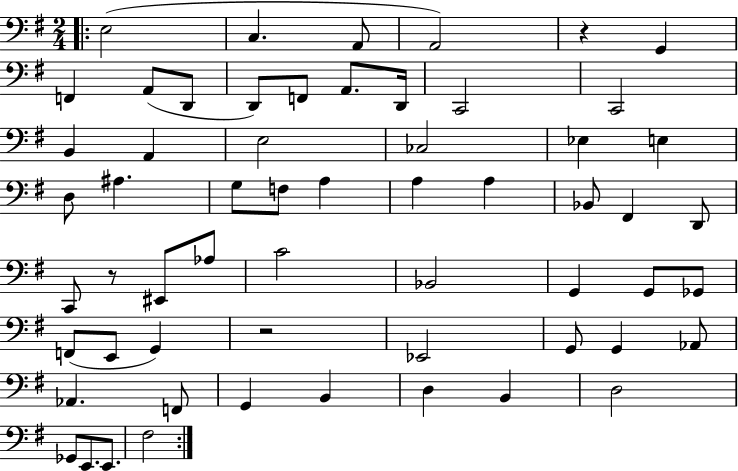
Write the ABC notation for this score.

X:1
T:
M:2/4
L:1/8
K:G clef=bass
|: (E,4 | C,3 A,, | A,,4) | z2 G,,2 |
=F,,2 (A,, D,, | D,,) =F,, A,,3/2 D,,/2 | C,,4 | C,,4 |
B,,2 A,,2 | E,4 | _C,4 | _E,2 =E,2 |
D, ^A,3 | G, =F, A,2 | A,2 A,2 | _B,, F,,2 D,, |
C,, z ^E,, _A, | C4 | _B,,4 | G,,2 G,, _G,, |
(=F,, E,, G,,2) | z4 | _E,,4 | G,, G,,2 _A,, |
_A,,3 =F,, | G,,2 B,,2 | D,2 B,,2 | D,4 |
_G,, E,,3/2 E,,3/2 | F,4 :|